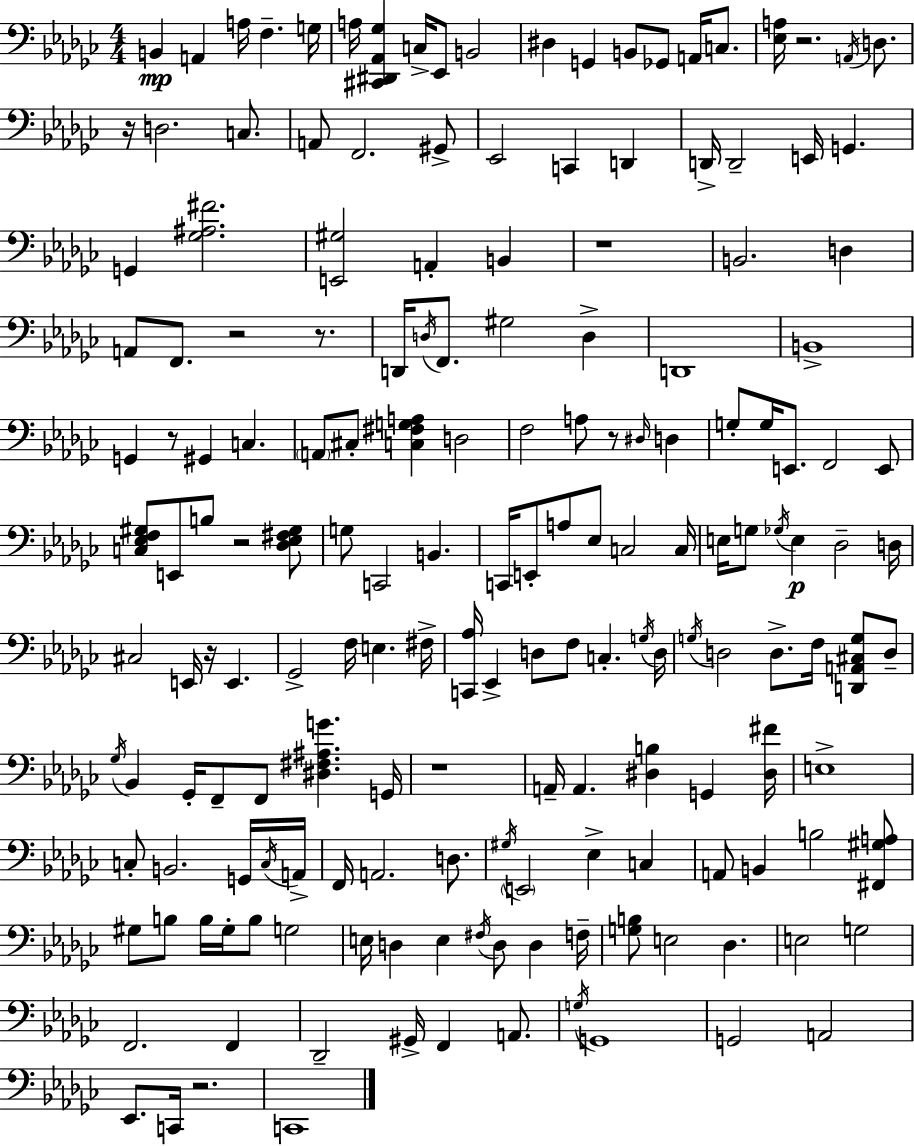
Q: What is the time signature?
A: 4/4